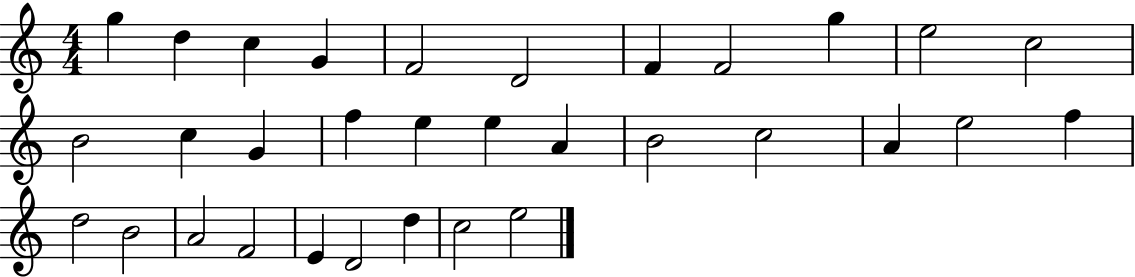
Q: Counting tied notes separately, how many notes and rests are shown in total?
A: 32